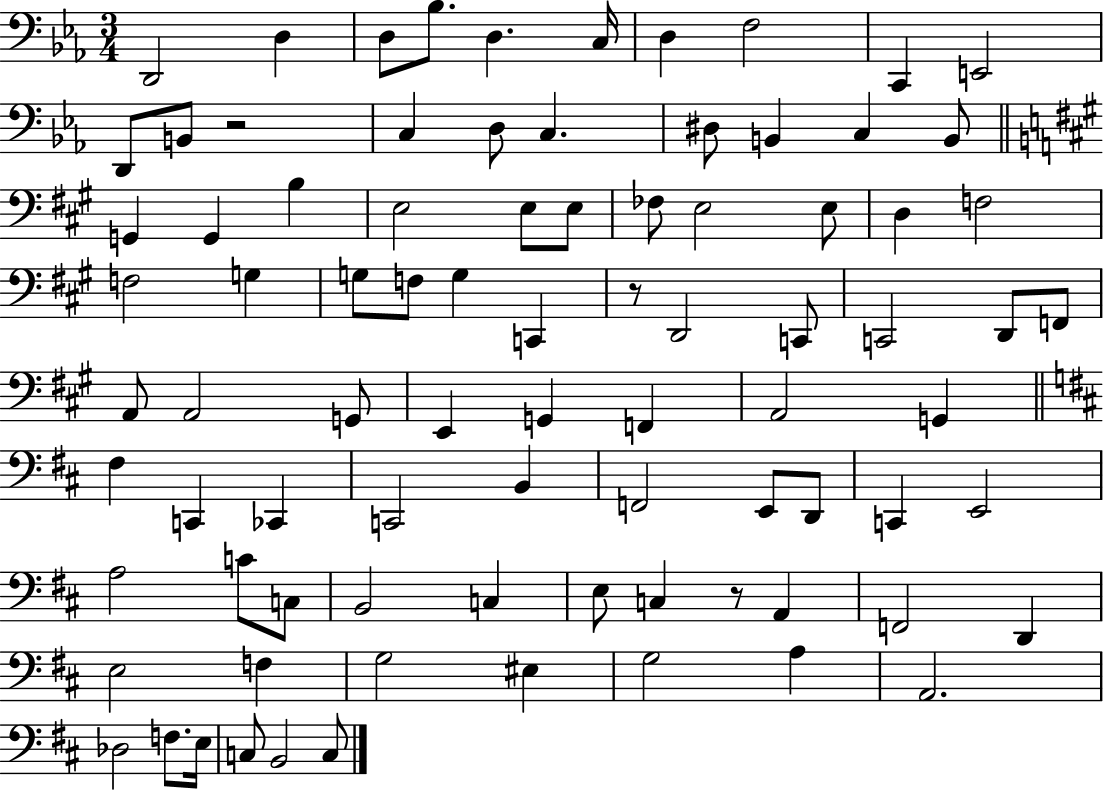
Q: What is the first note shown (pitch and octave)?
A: D2